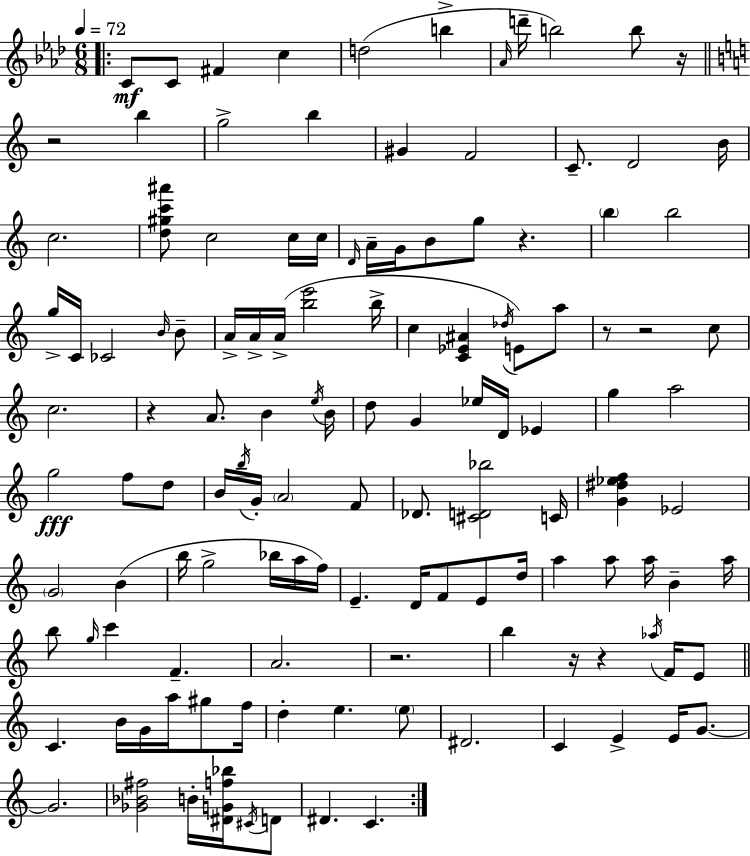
C4/e C4/e F#4/q C5/q D5/h B5/q {Ab4/s} D6/s B5/h B5/e R/s R/h B5/q G5/h B5/q G#4/q F4/h C4/e. D4/h B4/s C5/h. [D5,G#5,C6,A#6]/e C5/h C5/s C5/s {D4/s} A4/s G4/s B4/e G5/e R/q. B5/q B5/h G5/s C4/s Cb4/h {B4/s} B4/e A4/s A4/s A4/s [B5,E6]/h B5/s C5/q [C4,Eb4,A#4]/q {Db5/s} E4/e A5/e R/e R/h C5/e C5/h. R/q A4/e. B4/q {E5/s} B4/s D5/e G4/q Eb5/s D4/s Eb4/q G5/q A5/h G5/h F5/e D5/e B4/s {B5/s} G4/s A4/h F4/e Db4/e. [C#4,D4,Bb5]/h C4/s [G4,D#5,Eb5,F5]/q Eb4/h G4/h B4/q B5/s G5/h Bb5/s A5/s F5/s E4/q. D4/s F4/e E4/e D5/s A5/q A5/e A5/s B4/q A5/s B5/e {G5/s} C6/q F4/q. A4/h. R/h. B5/q R/s R/q {Ab5/s} F4/s E4/e C4/q. B4/s G4/s A5/s G#5/e F5/s D5/q E5/q. E5/e D#4/h. C4/q E4/q E4/s G4/e. G4/h. [Gb4,Bb4,F#5]/h B4/s [D#4,G4,F5,Bb5]/s {C#4/s} D4/e D#4/q. C4/q.